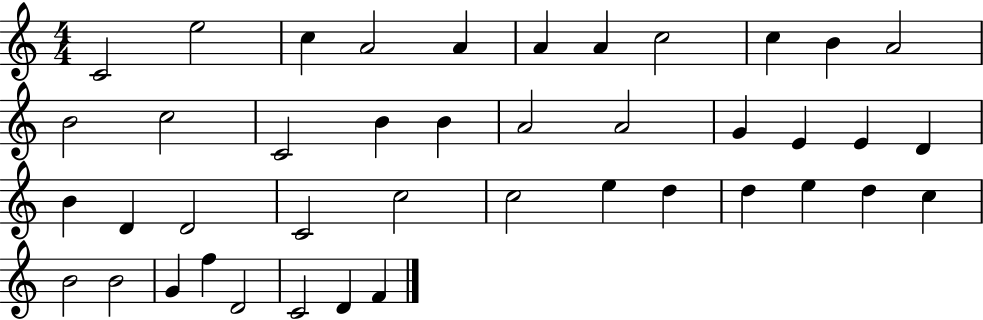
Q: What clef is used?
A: treble